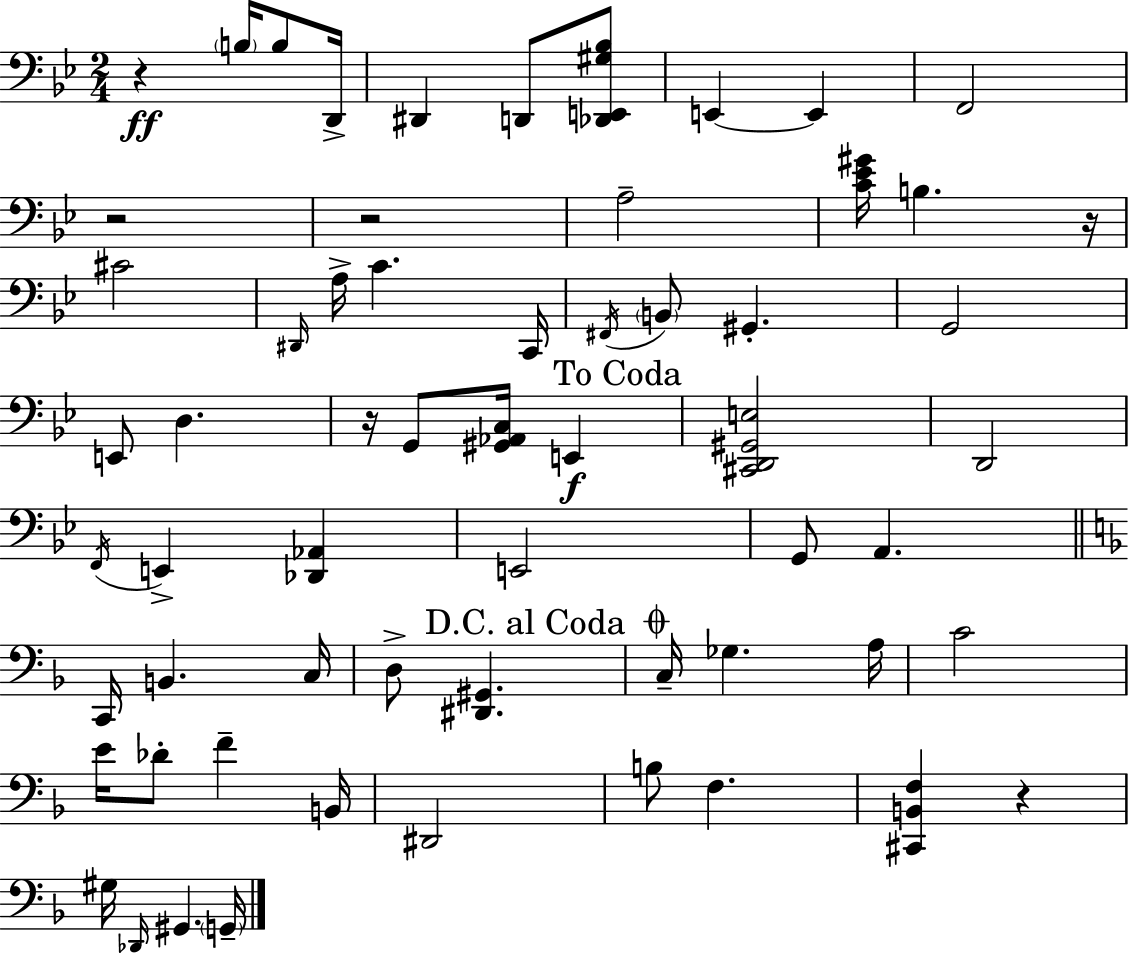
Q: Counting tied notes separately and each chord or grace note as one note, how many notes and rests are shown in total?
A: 61